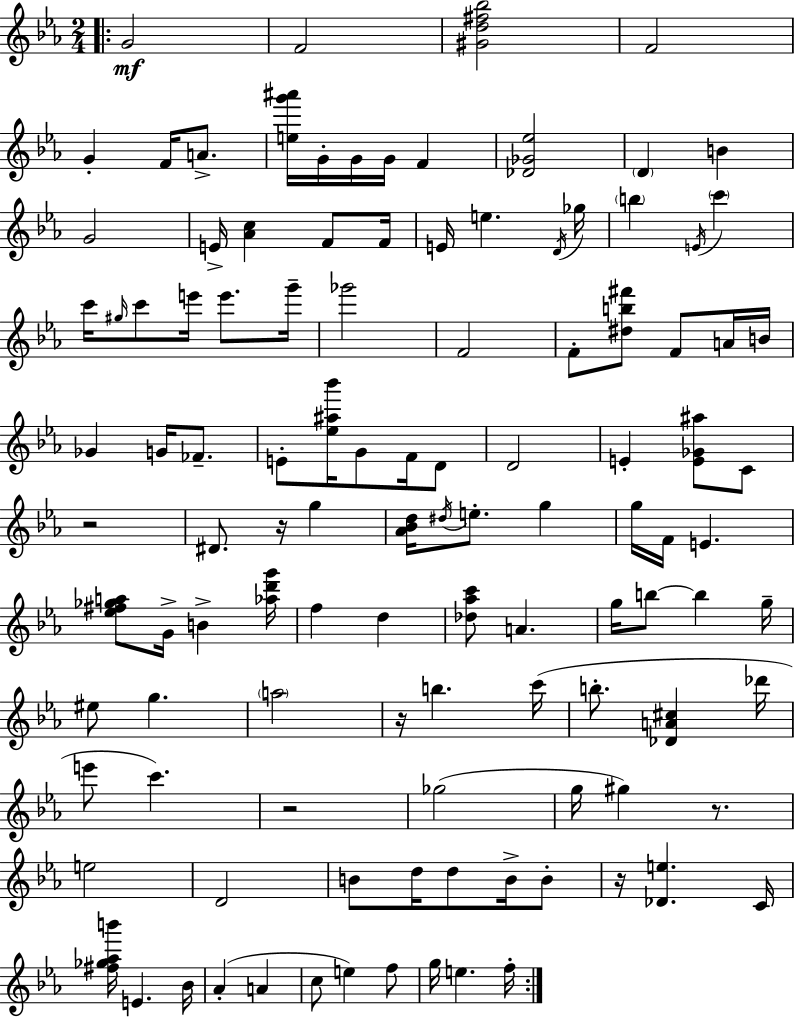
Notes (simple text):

G4/h F4/h [G#4,D5,F#5,Bb5]/h F4/h G4/q F4/s A4/e. [E5,G6,A#6]/s G4/s G4/s G4/s F4/q [Db4,Gb4,Eb5]/h D4/q B4/q G4/h E4/s [Ab4,C5]/q F4/e F4/s E4/s E5/q. {D4/s} Gb5/s B5/q {E4/s} C6/q C6/s {G#5/s} C6/e E6/s E6/e. G6/s Gb6/h F4/h F4/e [D#5,B5,F#6]/e F4/e A4/s B4/s Gb4/q G4/s Fb4/e. E4/e [Eb5,A#5,Bb6]/s G4/e F4/s D4/e D4/h E4/q [E4,Gb4,A#5]/e C4/e R/h D#4/e. R/s G5/q [Ab4,Bb4,D5]/s {D#5/s} E5/e. G5/q G5/s F4/s E4/q. [Eb5,F#5,Gb5,A5]/e G4/s B4/q [Ab5,D6,G6]/s F5/q D5/q [Db5,Ab5,C6]/e A4/q. G5/s B5/e B5/q G5/s E#5/e G5/q. A5/h R/s B5/q. C6/s B5/e. [Db4,A4,C#5]/q Db6/s E6/e C6/q. R/h Gb5/h G5/s G#5/q R/e. E5/h D4/h B4/e D5/s D5/e B4/s B4/e R/s [Db4,E5]/q. C4/s [F#5,Gb5,Ab5,B6]/s E4/q. Bb4/s Ab4/q A4/q C5/e E5/q F5/e G5/s E5/q. F5/s